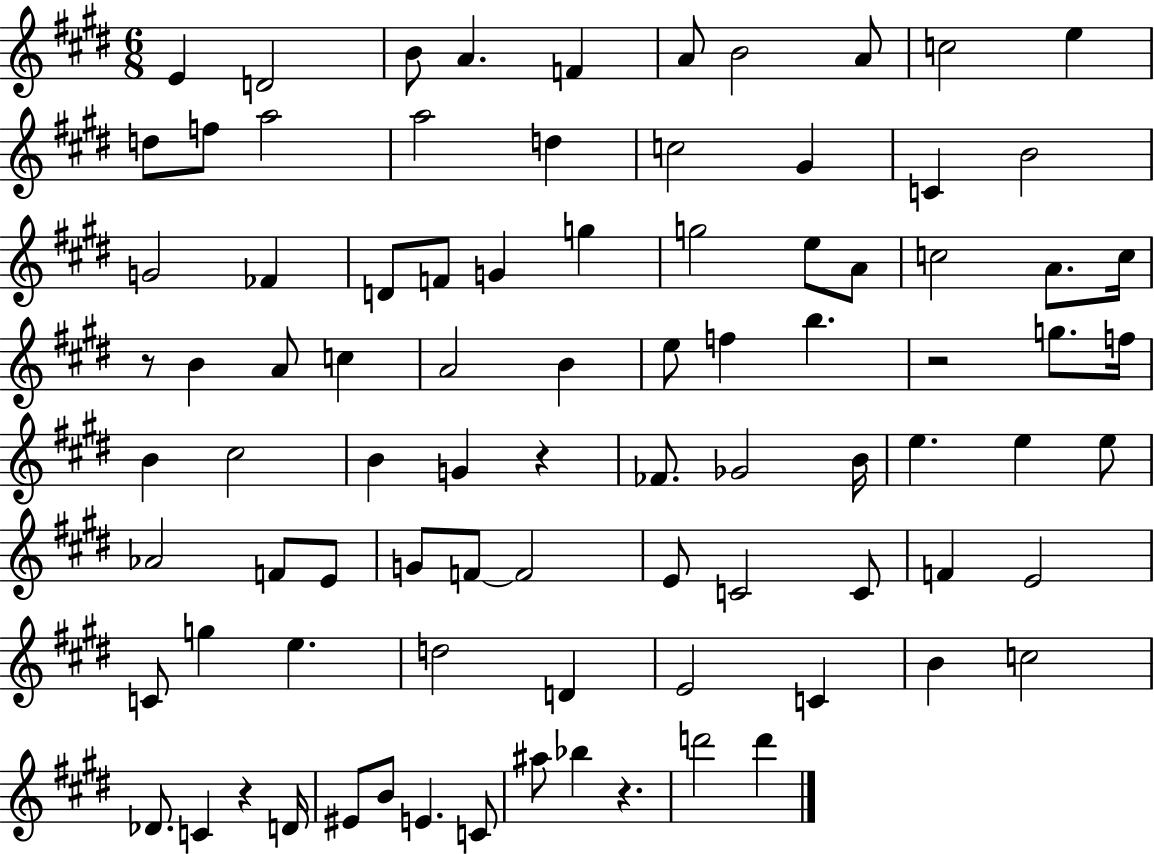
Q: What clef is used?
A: treble